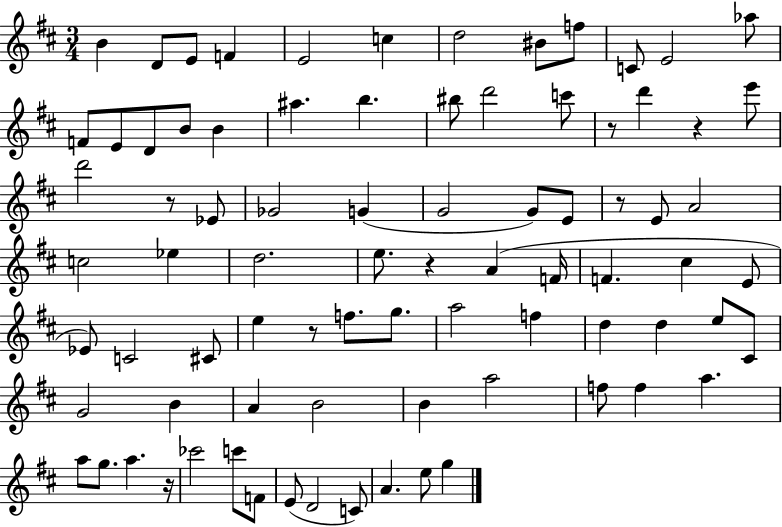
B4/q D4/e E4/e F4/q E4/h C5/q D5/h B#4/e F5/e C4/e E4/h Ab5/e F4/e E4/e D4/e B4/e B4/q A#5/q. B5/q. B#5/e D6/h C6/e R/e D6/q R/q E6/e D6/h R/e Eb4/e Gb4/h G4/q G4/h G4/e E4/e R/e E4/e A4/h C5/h Eb5/q D5/h. E5/e. R/q A4/q F4/s F4/q. C#5/q E4/e Eb4/e C4/h C#4/e E5/q R/e F5/e. G5/e. A5/h F5/q D5/q D5/q E5/e C#4/e G4/h B4/q A4/q B4/h B4/q A5/h F5/e F5/q A5/q. A5/e G5/e. A5/q. R/s Cb6/h C6/e F4/e E4/e D4/h C4/e A4/q. E5/e G5/q